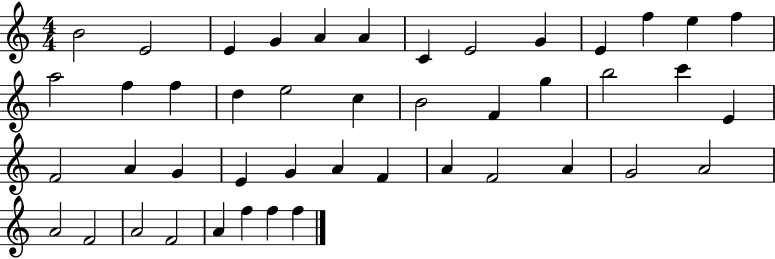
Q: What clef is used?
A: treble